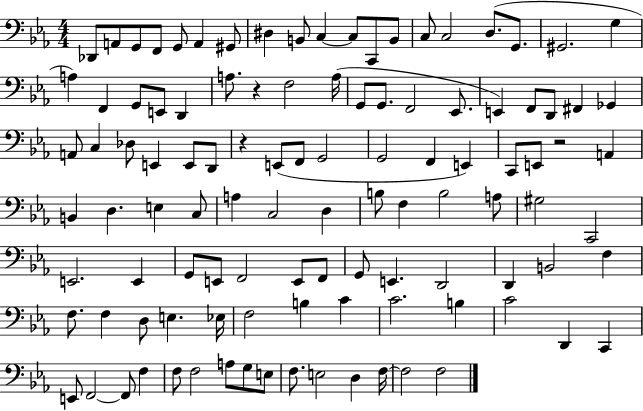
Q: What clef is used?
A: bass